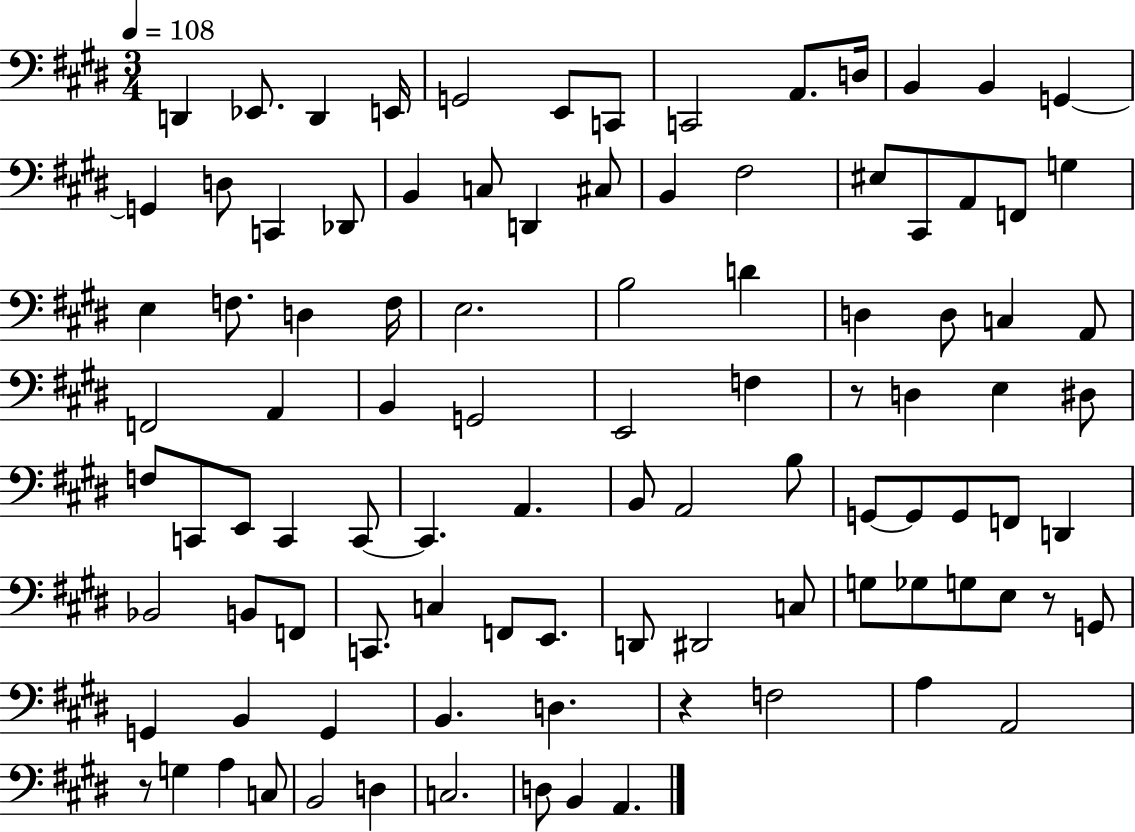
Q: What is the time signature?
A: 3/4